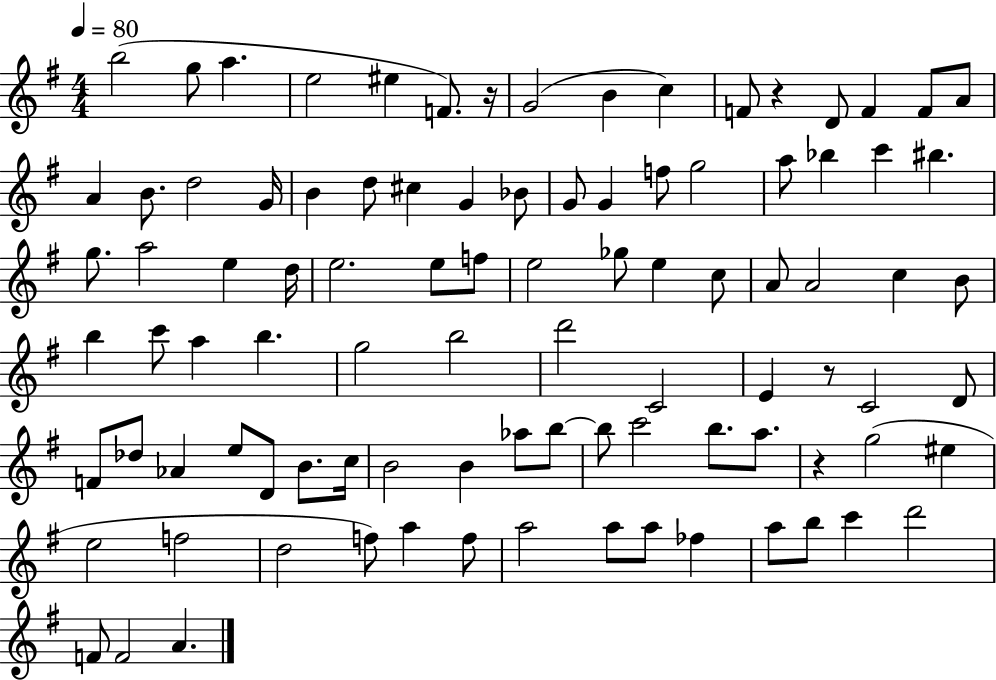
B5/h G5/e A5/q. E5/h E#5/q F4/e. R/s G4/h B4/q C5/q F4/e R/q D4/e F4/q F4/e A4/e A4/q B4/e. D5/h G4/s B4/q D5/e C#5/q G4/q Bb4/e G4/e G4/q F5/e G5/h A5/e Bb5/q C6/q B#5/q. G5/e. A5/h E5/q D5/s E5/h. E5/e F5/e E5/h Gb5/e E5/q C5/e A4/e A4/h C5/q B4/e B5/q C6/e A5/q B5/q. G5/h B5/h D6/h C4/h E4/q R/e C4/h D4/e F4/e Db5/e Ab4/q E5/e D4/e B4/e. C5/s B4/h B4/q Ab5/e B5/e B5/e C6/h B5/e. A5/e. R/q G5/h E#5/q E5/h F5/h D5/h F5/e A5/q F5/e A5/h A5/e A5/e Fb5/q A5/e B5/e C6/q D6/h F4/e F4/h A4/q.